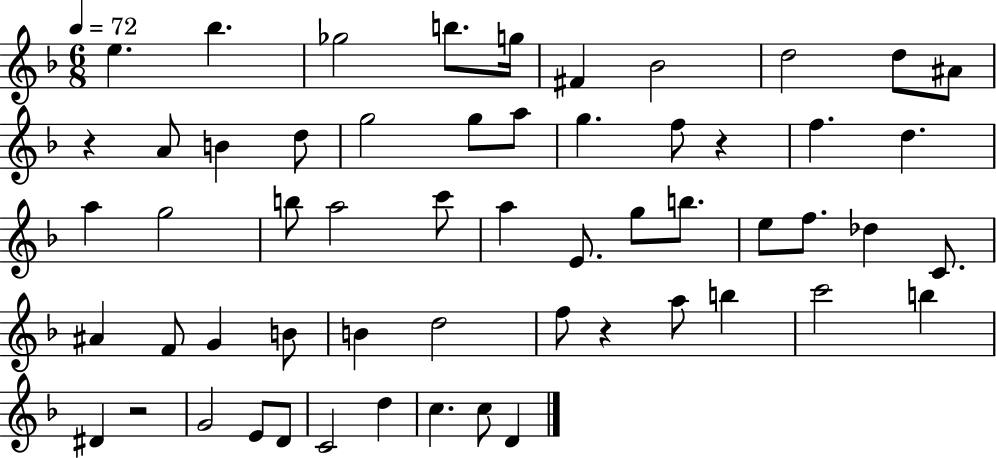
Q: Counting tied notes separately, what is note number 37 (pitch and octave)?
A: B4